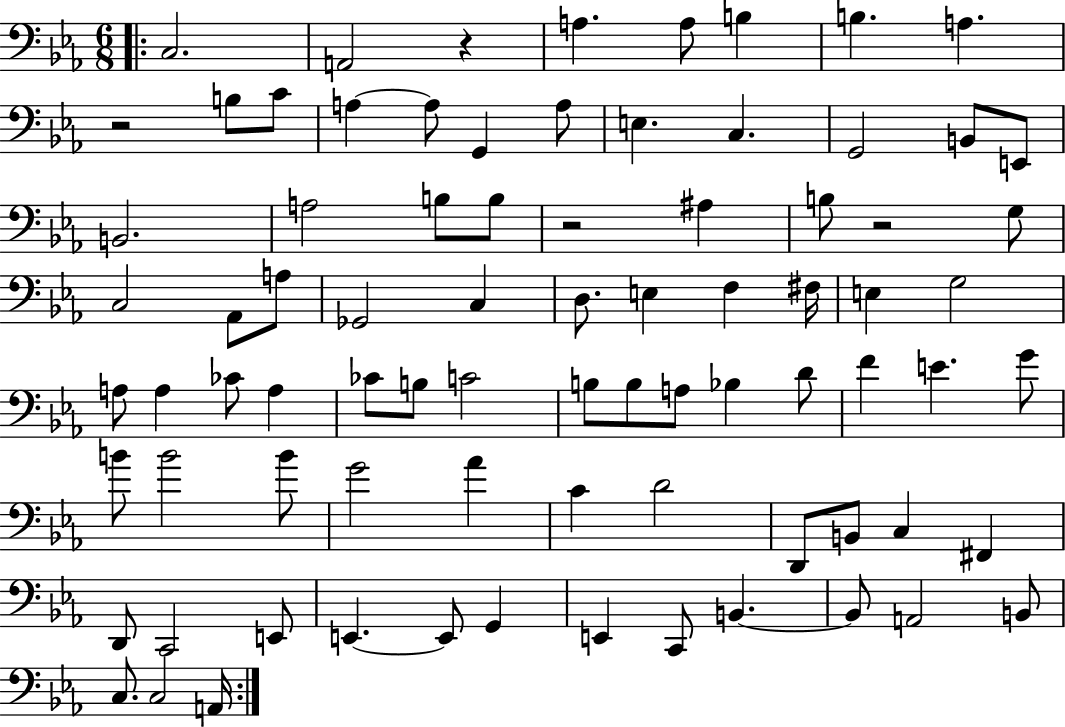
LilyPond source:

{
  \clef bass
  \numericTimeSignature
  \time 6/8
  \key ees \major
  \repeat volta 2 { \bar ".|:" c2. | a,2 r4 | a4. a8 b4 | b4. a4. | \break r2 b8 c'8 | a4~ a8 g,4 a8 | e4. c4. | g,2 b,8 e,8 | \break b,2. | a2 b8 b8 | r2 ais4 | b8 r2 g8 | \break c2 aes,8 a8 | ges,2 c4 | d8. e4 f4 fis16 | e4 g2 | \break a8 a4 ces'8 a4 | ces'8 b8 c'2 | b8 b8 a8 bes4 d'8 | f'4 e'4. g'8 | \break b'8 b'2 b'8 | g'2 aes'4 | c'4 d'2 | d,8 b,8 c4 fis,4 | \break d,8 c,2 e,8 | e,4.~ e,8 g,4 | e,4 c,8 b,4.~ | b,8 a,2 b,8 | \break c8. c2 a,16 | }
}